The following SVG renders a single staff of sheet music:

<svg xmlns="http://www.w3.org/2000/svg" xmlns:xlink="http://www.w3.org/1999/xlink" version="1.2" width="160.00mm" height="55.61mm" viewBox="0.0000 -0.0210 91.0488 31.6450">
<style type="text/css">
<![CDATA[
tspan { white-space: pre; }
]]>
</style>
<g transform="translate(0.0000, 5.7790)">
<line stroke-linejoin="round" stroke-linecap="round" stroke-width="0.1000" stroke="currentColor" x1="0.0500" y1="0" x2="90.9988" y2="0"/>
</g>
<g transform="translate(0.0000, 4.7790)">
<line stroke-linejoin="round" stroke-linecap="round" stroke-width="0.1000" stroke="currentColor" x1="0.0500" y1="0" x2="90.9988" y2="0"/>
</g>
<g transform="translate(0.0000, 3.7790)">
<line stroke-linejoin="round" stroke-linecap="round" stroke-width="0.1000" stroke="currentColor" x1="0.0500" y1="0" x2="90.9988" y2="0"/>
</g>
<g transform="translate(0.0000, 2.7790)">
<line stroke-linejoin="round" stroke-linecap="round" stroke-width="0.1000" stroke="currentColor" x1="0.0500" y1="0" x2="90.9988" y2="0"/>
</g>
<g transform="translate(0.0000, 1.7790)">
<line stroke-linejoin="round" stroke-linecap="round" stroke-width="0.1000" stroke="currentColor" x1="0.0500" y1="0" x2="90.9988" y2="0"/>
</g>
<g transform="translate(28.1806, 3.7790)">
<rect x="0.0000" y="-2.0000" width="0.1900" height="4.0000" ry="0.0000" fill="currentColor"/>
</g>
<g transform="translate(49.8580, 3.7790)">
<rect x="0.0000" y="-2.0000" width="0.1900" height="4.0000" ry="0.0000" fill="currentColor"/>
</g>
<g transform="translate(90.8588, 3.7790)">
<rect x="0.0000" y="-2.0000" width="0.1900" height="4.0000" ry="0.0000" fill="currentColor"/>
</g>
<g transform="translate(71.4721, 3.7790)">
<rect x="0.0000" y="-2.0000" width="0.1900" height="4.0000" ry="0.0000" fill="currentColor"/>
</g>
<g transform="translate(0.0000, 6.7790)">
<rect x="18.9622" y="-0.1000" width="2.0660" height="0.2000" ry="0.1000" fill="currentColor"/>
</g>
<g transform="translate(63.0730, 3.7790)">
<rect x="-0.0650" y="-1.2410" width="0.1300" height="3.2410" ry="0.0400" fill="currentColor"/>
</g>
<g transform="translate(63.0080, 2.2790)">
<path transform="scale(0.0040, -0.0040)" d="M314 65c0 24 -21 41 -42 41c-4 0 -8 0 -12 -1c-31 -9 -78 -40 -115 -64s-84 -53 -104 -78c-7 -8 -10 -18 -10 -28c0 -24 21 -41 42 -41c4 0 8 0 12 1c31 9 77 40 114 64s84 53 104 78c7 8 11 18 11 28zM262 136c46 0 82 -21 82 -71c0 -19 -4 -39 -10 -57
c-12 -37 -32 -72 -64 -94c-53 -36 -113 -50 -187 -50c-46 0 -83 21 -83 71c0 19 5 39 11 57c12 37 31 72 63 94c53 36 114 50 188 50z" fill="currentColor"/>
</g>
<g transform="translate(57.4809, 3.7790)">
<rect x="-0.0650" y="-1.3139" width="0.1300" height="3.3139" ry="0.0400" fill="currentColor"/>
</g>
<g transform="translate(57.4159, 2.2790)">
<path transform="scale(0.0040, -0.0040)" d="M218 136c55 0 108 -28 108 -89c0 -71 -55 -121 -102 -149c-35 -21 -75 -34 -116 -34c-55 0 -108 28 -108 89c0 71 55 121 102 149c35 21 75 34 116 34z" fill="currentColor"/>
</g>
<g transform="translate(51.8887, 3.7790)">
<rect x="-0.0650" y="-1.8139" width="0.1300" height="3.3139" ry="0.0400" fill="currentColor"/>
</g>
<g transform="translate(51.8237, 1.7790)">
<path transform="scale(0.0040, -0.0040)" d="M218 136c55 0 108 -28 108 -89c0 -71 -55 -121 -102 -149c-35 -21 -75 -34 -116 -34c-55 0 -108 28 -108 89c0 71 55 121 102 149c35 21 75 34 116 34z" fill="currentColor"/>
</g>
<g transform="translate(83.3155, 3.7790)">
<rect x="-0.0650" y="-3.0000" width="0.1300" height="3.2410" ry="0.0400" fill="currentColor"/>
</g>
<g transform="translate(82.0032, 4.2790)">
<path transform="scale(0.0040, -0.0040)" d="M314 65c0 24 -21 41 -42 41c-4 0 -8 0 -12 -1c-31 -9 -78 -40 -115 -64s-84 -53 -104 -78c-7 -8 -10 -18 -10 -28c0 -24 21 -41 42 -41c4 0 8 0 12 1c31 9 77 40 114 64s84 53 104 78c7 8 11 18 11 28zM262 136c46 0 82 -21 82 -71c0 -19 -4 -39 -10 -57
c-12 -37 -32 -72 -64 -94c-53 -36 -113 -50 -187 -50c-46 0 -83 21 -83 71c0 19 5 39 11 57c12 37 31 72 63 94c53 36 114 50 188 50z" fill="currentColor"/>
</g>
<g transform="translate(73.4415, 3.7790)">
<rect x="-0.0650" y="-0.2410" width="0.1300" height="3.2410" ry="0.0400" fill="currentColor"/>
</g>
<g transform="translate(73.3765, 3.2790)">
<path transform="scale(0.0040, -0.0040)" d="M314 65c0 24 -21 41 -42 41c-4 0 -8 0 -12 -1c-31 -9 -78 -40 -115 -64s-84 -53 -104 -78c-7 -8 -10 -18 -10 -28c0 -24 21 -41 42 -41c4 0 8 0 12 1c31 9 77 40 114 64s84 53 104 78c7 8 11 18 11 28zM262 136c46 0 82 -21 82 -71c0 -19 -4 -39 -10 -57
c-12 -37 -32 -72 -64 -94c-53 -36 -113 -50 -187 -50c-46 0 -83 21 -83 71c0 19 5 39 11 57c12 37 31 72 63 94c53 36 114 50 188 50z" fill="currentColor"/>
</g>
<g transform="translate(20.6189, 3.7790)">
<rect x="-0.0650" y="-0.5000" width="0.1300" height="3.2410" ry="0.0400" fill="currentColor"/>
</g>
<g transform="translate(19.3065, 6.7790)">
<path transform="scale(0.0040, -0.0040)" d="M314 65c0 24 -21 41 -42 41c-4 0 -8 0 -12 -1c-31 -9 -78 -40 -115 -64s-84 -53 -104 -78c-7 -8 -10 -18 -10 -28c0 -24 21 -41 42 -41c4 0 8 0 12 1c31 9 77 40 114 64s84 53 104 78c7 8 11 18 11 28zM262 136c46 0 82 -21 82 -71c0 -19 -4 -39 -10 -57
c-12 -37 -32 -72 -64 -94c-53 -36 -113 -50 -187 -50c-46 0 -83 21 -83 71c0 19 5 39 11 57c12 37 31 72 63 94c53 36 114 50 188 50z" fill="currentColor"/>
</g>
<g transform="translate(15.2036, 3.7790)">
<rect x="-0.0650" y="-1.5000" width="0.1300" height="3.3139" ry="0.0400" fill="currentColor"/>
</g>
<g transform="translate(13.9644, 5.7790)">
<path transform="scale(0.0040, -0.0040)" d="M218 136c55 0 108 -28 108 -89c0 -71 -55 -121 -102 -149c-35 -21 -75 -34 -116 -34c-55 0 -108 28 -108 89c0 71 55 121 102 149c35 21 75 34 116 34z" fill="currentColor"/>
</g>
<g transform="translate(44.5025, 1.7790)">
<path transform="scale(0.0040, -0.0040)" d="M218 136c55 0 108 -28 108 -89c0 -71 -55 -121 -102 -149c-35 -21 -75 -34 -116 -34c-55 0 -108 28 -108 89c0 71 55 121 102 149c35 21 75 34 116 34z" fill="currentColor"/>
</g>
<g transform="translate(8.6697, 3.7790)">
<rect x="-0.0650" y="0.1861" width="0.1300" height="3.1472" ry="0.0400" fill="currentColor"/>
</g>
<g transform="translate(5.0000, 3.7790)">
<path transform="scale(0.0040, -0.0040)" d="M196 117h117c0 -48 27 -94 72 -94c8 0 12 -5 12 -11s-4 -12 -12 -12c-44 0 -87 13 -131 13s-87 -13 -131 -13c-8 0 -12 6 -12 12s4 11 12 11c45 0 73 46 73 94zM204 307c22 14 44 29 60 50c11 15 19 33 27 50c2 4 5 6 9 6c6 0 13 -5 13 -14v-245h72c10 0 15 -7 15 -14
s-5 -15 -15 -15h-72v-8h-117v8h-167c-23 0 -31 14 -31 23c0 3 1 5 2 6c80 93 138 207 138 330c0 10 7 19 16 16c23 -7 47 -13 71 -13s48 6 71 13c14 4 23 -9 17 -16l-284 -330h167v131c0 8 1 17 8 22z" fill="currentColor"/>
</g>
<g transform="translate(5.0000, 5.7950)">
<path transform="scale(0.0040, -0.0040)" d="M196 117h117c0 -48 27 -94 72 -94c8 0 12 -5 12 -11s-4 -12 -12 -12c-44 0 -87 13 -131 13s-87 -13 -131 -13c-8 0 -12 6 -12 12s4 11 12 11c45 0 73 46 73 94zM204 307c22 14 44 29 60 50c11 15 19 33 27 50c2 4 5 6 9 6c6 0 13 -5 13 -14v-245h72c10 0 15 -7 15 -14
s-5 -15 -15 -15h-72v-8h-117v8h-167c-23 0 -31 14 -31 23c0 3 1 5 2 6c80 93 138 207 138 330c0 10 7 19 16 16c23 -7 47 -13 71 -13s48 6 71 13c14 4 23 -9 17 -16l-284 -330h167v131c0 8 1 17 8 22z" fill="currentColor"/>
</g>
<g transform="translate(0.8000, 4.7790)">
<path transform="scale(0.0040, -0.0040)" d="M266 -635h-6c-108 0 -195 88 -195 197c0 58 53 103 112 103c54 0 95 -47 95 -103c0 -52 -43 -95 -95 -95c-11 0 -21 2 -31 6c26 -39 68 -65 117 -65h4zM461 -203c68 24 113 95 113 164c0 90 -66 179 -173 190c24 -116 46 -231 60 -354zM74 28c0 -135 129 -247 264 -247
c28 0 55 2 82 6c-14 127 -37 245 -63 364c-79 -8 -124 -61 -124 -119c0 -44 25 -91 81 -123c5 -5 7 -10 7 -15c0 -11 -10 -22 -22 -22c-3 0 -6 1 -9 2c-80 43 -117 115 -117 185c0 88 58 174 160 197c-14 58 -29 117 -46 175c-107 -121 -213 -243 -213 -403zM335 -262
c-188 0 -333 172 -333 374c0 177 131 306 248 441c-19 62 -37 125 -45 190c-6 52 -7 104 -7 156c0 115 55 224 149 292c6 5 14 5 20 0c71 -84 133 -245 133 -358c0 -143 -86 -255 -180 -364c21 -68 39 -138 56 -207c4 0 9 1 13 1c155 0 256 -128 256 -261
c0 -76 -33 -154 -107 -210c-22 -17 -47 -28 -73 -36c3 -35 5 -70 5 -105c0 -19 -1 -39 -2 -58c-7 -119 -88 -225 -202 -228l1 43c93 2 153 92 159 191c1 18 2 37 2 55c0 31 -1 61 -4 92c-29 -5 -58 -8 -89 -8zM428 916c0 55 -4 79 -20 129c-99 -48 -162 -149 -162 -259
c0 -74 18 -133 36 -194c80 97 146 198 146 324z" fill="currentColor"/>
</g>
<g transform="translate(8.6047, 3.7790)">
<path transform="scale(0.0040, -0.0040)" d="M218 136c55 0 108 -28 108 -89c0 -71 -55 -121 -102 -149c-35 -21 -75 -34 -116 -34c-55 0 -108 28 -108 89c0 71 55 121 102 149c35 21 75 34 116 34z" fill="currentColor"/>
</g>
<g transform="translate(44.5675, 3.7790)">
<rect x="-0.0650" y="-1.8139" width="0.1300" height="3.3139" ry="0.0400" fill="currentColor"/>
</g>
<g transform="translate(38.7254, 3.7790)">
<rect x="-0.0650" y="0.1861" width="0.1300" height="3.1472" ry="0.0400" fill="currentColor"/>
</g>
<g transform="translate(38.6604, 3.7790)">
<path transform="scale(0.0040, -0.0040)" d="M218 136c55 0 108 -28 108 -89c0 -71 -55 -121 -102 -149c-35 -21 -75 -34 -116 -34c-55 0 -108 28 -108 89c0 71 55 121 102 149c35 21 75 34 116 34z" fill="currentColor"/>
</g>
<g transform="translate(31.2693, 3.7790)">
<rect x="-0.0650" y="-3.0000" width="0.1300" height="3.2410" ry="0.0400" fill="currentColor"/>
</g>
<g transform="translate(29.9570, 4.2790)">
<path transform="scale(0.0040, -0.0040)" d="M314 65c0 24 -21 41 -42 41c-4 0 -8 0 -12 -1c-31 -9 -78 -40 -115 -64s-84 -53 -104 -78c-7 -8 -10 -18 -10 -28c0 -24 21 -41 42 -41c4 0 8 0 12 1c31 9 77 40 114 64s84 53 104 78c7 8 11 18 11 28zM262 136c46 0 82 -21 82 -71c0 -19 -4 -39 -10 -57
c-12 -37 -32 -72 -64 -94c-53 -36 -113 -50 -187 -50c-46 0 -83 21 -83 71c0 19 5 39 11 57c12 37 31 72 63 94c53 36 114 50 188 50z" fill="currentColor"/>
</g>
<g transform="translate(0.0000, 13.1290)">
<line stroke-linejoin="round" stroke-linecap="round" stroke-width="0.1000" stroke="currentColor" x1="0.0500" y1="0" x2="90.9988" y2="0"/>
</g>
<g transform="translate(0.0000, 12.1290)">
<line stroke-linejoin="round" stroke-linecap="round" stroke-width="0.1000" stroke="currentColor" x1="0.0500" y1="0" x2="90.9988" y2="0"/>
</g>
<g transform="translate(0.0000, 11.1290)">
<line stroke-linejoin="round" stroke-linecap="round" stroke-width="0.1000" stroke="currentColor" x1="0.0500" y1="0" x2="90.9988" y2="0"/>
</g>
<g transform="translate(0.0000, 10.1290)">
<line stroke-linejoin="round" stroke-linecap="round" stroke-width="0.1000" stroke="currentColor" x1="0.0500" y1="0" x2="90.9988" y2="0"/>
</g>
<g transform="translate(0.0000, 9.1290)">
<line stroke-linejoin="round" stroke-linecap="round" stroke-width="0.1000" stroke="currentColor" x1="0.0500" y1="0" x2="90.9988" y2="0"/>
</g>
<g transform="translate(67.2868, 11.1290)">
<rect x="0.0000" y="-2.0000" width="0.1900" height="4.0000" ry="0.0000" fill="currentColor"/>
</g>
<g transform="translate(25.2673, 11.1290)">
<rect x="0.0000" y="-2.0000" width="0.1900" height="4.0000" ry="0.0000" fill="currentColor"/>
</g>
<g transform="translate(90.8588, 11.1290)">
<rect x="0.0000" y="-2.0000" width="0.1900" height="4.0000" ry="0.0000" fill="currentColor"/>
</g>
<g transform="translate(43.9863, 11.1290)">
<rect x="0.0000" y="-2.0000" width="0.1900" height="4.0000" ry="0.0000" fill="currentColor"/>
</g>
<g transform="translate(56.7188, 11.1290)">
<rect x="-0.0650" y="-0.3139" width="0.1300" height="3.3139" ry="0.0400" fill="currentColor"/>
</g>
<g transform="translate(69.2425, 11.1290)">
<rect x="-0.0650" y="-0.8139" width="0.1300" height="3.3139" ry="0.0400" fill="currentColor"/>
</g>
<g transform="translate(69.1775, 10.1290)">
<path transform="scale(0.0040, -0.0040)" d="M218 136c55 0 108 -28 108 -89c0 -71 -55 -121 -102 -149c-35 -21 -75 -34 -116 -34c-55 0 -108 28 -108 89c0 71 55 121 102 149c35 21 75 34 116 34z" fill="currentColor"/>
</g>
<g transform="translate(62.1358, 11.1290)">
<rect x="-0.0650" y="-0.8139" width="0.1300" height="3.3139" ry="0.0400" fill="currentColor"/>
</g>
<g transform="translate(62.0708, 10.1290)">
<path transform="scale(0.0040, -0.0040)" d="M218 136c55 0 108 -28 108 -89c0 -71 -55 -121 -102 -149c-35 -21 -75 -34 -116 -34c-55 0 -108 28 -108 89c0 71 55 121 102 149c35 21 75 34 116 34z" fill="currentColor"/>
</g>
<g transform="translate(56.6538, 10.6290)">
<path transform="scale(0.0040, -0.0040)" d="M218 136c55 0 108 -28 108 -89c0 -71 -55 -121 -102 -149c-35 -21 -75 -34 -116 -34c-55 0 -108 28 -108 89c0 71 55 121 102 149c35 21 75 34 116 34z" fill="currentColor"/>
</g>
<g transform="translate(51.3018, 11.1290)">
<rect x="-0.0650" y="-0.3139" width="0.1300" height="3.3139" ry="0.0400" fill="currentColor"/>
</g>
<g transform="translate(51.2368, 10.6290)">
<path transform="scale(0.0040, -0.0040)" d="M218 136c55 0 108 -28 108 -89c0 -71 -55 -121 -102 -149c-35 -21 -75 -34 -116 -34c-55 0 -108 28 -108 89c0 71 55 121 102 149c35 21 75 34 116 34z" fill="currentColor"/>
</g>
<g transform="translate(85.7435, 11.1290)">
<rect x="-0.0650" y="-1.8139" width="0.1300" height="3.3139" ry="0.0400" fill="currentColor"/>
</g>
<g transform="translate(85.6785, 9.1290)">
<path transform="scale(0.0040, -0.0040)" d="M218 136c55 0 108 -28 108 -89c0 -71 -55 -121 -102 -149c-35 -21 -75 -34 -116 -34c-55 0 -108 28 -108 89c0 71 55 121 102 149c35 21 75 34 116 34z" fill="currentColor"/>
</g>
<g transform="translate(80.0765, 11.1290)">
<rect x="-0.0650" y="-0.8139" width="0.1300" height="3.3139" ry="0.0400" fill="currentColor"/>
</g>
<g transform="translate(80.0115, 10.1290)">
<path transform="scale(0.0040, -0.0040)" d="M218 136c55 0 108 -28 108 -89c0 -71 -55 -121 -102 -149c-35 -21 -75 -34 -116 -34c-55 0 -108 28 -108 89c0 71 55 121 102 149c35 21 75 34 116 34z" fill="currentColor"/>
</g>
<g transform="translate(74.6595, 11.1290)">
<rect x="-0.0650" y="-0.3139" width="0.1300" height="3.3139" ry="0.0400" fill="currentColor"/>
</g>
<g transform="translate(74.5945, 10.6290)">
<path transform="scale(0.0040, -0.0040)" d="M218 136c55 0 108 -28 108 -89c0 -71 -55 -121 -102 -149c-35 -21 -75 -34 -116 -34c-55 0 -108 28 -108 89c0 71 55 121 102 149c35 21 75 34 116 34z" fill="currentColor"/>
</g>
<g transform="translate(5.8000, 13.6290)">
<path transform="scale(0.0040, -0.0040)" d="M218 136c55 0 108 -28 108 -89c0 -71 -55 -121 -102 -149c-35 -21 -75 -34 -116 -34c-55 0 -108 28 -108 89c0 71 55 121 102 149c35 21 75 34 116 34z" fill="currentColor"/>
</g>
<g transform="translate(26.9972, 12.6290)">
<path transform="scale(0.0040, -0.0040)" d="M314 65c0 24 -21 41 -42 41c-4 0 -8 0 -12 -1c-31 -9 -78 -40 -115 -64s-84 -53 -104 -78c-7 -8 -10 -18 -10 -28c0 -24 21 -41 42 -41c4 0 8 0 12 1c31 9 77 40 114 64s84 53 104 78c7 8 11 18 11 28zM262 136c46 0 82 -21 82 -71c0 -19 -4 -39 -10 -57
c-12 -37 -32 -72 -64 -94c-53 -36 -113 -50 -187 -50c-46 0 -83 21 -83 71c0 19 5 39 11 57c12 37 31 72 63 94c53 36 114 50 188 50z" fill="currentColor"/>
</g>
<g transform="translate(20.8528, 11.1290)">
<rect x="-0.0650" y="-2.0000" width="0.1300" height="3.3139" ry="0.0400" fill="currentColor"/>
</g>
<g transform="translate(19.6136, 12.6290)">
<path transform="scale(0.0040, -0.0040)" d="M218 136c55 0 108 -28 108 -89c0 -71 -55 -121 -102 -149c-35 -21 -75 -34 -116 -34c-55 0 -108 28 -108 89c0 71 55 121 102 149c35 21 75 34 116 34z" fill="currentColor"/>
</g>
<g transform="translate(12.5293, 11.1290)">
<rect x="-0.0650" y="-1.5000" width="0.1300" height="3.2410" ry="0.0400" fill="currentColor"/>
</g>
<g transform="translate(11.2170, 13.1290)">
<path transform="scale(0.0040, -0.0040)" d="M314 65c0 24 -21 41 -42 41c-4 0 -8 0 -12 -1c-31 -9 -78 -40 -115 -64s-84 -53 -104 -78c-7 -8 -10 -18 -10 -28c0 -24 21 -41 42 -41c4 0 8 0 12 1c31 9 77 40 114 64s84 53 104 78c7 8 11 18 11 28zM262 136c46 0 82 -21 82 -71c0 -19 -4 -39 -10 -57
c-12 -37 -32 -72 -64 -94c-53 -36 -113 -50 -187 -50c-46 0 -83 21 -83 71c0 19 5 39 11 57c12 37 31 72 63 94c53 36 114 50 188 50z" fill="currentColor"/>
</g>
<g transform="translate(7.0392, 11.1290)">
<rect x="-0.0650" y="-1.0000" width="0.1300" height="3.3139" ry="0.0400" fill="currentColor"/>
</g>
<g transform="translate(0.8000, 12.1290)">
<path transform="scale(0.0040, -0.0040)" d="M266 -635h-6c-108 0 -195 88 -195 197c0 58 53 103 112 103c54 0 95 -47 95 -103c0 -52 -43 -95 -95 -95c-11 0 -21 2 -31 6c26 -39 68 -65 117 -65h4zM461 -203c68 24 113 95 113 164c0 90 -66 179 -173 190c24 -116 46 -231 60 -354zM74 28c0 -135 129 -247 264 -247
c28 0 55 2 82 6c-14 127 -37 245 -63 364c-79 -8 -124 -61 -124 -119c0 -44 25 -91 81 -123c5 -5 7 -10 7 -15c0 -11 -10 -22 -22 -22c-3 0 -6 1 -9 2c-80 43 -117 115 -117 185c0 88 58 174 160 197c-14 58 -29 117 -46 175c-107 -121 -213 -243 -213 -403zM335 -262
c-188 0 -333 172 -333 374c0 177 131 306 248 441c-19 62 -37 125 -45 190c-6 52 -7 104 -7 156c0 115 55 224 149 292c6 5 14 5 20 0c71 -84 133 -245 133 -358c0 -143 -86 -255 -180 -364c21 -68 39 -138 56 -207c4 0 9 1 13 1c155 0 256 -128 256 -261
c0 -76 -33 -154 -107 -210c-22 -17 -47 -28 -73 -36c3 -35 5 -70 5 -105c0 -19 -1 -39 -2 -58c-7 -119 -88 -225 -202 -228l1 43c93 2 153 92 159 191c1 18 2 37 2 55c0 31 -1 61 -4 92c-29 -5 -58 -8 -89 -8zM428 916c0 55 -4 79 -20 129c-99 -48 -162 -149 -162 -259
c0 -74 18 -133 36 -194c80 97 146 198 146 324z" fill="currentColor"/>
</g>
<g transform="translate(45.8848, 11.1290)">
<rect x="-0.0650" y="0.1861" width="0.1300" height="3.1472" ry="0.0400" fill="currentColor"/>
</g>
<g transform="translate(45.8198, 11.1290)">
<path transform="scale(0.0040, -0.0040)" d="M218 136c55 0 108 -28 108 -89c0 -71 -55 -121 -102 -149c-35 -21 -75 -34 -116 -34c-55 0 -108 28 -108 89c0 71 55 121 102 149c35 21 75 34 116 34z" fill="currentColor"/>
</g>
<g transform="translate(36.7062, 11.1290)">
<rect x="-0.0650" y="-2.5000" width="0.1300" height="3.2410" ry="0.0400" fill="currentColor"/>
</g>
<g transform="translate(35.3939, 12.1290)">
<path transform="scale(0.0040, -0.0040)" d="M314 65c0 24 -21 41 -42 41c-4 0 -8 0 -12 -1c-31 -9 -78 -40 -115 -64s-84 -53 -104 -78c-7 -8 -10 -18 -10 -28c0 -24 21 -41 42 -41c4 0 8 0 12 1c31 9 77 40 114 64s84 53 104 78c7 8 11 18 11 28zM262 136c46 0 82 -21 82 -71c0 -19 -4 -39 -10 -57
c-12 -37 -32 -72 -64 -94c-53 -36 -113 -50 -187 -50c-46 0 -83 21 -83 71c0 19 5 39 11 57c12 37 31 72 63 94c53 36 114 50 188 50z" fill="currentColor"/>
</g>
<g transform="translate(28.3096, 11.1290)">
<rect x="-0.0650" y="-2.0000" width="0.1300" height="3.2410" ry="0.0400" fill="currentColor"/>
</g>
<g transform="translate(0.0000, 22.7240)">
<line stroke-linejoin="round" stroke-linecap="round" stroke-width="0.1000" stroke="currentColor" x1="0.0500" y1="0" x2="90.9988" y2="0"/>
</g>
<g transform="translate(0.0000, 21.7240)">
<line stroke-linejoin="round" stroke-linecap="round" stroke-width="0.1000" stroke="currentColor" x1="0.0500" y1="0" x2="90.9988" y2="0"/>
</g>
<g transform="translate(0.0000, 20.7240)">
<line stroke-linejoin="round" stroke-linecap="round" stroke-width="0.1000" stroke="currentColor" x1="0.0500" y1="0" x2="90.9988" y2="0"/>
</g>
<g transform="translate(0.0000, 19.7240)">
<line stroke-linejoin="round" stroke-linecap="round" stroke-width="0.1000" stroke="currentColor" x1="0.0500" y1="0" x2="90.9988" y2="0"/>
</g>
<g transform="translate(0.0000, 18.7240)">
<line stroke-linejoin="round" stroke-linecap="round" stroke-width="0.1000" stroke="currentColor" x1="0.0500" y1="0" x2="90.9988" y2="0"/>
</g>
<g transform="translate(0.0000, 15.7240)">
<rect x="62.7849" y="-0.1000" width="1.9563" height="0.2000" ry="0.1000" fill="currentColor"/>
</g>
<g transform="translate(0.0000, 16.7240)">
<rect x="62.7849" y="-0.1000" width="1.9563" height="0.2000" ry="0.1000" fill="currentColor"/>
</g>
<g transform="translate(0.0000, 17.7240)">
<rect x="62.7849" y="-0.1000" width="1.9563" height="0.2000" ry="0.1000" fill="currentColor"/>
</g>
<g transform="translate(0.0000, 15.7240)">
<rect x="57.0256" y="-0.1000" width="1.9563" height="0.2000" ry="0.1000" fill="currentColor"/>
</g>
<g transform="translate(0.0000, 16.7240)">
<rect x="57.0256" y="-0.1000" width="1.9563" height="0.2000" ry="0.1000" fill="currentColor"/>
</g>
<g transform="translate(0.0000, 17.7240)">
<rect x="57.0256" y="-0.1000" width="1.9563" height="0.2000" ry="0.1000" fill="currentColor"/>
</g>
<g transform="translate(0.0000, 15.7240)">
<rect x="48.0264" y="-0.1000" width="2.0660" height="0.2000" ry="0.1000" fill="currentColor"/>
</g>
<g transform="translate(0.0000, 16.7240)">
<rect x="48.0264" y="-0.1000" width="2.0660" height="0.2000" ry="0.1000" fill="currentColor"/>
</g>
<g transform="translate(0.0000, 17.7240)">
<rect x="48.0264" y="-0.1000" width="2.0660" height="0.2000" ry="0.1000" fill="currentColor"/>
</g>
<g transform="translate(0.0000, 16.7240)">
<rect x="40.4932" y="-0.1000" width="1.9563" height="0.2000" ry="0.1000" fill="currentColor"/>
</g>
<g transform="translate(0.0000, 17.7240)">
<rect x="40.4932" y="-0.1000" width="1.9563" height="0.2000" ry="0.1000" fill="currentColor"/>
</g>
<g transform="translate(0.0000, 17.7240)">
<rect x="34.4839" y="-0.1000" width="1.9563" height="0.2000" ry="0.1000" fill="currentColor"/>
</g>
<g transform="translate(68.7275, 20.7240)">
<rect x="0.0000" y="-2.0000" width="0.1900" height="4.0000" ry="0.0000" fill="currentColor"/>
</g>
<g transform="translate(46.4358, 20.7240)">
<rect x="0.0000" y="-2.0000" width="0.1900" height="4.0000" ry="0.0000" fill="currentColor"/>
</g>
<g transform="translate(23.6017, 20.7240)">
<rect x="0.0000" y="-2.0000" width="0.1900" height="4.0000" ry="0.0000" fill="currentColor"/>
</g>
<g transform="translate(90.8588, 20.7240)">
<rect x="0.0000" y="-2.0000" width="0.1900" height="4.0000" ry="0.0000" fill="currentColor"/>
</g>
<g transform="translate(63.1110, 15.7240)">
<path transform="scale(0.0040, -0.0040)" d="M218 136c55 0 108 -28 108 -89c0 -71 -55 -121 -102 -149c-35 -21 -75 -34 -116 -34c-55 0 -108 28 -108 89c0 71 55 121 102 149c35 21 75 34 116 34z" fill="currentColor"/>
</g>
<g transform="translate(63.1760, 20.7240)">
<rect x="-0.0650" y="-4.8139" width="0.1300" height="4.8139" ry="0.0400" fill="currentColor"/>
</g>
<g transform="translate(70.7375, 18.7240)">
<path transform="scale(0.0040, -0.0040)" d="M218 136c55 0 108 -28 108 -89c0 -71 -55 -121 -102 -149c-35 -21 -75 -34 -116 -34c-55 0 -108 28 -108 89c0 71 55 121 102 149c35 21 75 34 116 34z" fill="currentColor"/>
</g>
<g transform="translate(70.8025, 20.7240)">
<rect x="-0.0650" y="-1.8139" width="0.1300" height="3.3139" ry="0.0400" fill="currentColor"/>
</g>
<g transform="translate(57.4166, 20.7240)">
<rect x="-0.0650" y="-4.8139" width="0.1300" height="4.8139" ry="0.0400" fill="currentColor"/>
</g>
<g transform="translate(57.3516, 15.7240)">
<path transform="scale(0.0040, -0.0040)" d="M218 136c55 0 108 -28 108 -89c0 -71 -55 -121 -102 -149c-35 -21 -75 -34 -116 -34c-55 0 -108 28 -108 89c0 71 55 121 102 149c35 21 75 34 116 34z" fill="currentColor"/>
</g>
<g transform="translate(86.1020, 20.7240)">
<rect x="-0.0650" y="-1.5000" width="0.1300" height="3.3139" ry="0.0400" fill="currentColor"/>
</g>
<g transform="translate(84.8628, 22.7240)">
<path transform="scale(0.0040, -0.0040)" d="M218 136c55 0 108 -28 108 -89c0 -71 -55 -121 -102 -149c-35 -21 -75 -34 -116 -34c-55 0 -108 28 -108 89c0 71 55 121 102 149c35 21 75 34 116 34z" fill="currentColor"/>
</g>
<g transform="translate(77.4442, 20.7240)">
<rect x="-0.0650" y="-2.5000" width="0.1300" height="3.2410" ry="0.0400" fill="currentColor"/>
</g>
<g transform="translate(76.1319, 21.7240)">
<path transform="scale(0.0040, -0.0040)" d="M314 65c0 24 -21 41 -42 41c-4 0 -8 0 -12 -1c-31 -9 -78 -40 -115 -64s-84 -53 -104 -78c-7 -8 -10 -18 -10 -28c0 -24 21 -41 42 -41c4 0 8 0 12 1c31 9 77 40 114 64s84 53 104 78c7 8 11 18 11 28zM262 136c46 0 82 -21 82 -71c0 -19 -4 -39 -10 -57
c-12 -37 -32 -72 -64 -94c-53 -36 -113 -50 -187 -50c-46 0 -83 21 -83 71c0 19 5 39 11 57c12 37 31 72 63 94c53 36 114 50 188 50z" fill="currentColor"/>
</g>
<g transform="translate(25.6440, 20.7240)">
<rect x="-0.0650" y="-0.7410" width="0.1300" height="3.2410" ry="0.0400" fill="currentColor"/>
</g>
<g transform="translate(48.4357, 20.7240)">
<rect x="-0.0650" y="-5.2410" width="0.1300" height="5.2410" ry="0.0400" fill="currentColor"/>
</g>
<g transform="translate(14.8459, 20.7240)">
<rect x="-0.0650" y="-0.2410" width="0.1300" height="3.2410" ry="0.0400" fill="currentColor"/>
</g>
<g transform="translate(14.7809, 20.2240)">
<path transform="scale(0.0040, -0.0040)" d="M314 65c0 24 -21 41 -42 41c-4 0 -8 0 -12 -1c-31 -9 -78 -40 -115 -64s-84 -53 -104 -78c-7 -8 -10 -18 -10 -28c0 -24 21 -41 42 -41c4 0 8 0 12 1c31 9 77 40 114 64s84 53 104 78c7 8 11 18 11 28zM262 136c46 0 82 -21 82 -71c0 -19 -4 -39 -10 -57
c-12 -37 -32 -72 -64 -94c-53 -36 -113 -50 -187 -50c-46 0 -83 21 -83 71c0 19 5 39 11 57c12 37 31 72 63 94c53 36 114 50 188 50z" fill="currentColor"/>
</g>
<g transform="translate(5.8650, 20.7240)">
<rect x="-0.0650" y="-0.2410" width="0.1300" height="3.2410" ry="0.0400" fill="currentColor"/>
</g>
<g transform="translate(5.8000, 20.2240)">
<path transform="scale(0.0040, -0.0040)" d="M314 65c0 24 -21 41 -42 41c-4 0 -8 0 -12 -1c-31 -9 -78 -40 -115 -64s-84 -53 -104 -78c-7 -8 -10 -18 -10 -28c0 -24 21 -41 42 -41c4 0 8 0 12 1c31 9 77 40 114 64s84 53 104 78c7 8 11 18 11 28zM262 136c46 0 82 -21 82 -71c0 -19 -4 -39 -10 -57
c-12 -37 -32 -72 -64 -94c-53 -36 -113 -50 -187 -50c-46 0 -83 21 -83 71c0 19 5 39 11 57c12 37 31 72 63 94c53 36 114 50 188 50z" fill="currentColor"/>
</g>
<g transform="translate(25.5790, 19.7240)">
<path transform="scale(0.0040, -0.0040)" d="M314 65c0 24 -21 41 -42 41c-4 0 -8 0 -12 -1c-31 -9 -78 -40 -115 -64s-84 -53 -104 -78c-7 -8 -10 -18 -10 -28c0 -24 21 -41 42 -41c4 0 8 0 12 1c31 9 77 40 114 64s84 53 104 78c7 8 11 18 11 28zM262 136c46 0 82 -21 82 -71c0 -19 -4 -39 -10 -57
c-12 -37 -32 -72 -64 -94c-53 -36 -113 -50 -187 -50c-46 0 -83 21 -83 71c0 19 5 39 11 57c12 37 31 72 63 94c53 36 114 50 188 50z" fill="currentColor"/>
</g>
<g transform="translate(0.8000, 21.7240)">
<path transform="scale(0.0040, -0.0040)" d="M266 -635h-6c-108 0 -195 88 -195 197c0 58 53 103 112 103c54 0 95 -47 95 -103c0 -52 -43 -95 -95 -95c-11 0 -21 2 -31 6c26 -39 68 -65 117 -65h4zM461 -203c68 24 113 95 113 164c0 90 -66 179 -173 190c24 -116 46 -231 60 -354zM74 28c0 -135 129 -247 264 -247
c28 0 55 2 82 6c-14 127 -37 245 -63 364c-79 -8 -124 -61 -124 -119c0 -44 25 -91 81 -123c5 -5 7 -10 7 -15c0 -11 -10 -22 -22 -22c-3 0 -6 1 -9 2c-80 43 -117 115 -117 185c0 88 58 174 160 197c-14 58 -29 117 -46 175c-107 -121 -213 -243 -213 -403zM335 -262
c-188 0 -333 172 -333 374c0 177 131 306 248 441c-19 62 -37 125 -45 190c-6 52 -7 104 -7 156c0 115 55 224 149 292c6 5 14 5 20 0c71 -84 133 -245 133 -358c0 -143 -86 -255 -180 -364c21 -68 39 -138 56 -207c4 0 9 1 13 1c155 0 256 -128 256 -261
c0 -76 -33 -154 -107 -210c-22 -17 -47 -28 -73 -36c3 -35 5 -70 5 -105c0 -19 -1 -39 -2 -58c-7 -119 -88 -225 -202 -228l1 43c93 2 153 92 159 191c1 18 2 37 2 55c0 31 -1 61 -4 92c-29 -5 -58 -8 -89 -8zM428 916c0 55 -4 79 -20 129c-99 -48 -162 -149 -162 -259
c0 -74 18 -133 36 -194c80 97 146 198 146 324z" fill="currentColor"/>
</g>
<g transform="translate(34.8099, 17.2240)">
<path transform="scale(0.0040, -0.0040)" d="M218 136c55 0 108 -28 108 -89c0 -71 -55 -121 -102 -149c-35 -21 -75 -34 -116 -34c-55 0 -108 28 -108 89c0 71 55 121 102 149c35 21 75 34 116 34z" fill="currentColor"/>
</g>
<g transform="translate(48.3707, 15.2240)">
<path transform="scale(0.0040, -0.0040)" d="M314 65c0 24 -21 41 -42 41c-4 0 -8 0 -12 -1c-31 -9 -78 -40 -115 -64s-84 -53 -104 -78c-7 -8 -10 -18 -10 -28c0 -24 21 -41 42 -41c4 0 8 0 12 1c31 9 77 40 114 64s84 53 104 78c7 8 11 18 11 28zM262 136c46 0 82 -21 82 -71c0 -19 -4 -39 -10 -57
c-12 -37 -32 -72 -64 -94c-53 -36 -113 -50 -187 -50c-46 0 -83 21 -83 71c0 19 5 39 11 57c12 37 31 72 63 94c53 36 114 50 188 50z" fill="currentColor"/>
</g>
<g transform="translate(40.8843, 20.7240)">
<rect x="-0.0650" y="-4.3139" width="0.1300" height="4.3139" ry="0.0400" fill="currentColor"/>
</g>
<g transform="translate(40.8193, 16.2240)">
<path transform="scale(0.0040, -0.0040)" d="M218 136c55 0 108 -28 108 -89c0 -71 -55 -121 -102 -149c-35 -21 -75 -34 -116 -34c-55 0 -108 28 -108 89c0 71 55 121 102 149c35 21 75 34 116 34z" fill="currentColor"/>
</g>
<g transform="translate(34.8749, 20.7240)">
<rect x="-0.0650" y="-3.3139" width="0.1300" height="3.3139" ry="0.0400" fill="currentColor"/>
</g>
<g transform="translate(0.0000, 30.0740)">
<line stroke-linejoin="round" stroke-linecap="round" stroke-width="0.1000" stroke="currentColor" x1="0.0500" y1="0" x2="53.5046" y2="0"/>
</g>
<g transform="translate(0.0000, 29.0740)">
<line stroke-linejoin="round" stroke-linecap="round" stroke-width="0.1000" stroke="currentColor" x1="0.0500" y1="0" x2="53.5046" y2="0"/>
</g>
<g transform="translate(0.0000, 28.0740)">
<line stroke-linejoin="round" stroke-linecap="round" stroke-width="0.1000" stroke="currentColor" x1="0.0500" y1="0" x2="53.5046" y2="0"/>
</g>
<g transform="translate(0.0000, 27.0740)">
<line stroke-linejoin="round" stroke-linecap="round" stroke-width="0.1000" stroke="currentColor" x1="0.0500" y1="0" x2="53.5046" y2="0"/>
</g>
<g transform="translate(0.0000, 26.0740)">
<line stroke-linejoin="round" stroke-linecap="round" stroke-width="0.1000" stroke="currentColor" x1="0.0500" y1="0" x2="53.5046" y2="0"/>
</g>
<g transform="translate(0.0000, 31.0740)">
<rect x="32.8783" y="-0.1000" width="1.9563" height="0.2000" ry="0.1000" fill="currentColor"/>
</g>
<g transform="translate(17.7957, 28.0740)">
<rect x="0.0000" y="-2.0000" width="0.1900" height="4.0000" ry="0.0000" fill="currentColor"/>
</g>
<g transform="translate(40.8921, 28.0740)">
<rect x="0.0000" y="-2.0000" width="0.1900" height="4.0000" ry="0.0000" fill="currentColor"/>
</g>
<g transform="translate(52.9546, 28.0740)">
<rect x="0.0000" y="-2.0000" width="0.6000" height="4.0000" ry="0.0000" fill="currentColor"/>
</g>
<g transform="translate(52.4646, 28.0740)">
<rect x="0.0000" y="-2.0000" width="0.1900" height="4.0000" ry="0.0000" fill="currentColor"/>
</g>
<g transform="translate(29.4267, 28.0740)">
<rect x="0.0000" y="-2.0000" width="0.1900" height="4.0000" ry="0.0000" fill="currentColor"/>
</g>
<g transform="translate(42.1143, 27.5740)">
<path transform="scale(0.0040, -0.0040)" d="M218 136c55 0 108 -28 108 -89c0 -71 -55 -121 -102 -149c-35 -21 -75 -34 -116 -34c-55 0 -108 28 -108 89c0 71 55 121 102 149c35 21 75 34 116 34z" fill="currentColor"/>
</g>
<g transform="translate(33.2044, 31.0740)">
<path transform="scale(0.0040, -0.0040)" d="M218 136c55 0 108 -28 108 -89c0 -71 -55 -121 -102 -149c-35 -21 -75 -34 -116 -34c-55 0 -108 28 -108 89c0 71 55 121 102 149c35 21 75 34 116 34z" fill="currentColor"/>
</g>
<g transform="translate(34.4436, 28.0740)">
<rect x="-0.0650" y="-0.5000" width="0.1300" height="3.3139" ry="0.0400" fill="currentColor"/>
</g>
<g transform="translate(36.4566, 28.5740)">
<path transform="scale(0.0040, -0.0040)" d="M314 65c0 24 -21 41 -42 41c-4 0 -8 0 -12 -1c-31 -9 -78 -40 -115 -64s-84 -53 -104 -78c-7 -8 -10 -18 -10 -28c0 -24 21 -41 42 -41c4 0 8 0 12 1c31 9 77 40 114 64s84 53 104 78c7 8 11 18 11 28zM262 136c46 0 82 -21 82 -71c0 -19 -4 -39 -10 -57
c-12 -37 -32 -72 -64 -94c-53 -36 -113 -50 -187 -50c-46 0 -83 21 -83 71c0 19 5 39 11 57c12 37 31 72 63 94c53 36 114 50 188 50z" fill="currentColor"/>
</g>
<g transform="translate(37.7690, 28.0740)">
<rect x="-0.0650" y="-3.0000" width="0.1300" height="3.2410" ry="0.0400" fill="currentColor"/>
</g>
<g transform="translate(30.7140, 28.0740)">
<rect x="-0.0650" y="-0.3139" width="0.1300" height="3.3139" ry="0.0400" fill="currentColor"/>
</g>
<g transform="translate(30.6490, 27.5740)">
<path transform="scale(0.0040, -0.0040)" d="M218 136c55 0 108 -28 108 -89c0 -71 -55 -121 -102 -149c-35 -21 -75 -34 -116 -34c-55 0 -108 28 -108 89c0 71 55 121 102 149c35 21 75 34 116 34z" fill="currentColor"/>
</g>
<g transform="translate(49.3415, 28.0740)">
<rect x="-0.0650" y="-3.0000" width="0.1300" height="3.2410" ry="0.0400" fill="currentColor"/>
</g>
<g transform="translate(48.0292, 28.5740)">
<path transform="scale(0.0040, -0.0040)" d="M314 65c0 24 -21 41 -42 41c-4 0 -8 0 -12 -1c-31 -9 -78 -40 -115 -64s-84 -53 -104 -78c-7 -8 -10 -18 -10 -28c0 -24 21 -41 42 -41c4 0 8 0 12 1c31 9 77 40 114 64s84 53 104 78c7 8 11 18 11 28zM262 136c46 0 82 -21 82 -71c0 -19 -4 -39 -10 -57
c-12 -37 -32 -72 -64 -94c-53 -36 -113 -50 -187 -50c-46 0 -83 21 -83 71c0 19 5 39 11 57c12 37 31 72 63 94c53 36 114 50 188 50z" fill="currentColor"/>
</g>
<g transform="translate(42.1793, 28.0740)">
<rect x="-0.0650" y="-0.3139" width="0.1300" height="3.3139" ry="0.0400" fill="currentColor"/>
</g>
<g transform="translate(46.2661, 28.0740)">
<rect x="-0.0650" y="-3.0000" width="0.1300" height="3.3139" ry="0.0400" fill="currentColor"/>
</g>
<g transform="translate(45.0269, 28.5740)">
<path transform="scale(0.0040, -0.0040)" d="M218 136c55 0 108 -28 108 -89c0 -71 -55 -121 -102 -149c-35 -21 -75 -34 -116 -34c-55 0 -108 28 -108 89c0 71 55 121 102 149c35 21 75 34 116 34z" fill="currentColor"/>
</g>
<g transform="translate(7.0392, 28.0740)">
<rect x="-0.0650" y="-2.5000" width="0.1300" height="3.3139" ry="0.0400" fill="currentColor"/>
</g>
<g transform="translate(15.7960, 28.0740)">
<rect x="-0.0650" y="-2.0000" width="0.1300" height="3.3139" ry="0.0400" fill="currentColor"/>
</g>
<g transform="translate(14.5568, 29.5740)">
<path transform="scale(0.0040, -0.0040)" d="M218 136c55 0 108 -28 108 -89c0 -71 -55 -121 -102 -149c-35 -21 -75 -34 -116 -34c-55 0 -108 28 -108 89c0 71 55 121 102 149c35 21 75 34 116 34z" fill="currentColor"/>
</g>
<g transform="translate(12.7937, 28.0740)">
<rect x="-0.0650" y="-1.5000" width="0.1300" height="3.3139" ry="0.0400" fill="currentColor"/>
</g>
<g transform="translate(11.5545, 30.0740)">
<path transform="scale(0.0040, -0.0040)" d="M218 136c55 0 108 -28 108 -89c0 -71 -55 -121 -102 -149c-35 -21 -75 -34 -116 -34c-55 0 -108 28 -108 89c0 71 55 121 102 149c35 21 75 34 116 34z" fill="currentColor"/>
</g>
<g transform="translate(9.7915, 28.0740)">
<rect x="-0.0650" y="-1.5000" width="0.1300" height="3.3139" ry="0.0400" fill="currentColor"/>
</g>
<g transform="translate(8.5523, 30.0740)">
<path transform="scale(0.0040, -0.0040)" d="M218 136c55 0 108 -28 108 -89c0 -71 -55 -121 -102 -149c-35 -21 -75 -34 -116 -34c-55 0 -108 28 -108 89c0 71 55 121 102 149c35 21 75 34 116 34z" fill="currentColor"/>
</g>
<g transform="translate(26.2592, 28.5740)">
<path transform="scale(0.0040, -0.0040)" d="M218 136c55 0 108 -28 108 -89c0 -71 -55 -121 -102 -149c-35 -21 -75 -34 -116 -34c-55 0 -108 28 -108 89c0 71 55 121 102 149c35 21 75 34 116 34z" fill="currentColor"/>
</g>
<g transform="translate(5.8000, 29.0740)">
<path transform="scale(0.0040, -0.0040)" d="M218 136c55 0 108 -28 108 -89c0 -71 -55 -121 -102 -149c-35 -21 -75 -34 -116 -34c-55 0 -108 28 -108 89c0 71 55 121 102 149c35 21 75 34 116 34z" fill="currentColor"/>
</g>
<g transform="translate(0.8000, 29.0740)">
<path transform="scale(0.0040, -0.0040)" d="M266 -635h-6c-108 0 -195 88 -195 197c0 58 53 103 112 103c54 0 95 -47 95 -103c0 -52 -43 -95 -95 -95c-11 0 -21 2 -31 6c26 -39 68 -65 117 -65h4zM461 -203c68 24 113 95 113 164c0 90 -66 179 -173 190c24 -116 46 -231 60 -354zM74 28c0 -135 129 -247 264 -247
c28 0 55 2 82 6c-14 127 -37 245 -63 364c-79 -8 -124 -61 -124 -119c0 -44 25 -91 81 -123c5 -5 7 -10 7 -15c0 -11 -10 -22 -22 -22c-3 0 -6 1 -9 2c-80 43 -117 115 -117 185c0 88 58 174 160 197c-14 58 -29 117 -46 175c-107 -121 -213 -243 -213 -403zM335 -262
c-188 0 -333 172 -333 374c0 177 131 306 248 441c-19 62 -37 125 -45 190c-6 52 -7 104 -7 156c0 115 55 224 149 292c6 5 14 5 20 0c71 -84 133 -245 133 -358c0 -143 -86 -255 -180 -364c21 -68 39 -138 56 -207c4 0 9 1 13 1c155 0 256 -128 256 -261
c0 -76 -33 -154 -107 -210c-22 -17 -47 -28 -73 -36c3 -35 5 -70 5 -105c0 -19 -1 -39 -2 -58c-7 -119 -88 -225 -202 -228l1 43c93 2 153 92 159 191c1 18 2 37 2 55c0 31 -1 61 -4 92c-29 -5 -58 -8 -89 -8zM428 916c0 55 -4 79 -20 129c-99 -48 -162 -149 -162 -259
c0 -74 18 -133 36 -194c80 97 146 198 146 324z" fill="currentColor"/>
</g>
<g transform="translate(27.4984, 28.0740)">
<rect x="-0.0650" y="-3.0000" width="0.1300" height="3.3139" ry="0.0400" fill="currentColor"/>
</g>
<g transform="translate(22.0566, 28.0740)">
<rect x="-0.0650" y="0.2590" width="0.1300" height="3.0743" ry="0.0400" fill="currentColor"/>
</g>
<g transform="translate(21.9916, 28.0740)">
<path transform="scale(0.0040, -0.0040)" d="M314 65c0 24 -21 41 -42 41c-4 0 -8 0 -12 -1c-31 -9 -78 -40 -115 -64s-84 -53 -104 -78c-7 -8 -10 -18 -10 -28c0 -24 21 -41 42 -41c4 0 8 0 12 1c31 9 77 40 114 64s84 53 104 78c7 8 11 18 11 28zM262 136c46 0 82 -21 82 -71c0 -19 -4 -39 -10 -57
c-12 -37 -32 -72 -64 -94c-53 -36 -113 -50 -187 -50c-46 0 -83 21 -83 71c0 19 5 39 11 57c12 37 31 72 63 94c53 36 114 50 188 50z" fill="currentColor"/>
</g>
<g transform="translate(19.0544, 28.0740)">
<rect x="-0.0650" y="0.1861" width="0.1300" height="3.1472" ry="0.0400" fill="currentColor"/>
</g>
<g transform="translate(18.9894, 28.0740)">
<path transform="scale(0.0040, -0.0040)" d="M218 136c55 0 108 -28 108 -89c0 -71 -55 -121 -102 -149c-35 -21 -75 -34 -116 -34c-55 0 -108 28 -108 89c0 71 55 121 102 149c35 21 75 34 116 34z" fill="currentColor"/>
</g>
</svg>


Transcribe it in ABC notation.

X:1
T:
M:4/4
L:1/8
K:C
B2 E2 C4 | A4 B2 f2 | f2 e2 e4 | c4 A4 |
D2 E4 F2 | F4 G4 | B2 c2 c2 d2 | d2 c2 d2 f2 |
c4 c4 | d4 b2 d'2 | f'4 e'2 e'2 | f2 G4 E2 |
G2 E2 E2 F2 | B2 B4 A2 | c2 C2 A4 | c2 A2 A4 |]